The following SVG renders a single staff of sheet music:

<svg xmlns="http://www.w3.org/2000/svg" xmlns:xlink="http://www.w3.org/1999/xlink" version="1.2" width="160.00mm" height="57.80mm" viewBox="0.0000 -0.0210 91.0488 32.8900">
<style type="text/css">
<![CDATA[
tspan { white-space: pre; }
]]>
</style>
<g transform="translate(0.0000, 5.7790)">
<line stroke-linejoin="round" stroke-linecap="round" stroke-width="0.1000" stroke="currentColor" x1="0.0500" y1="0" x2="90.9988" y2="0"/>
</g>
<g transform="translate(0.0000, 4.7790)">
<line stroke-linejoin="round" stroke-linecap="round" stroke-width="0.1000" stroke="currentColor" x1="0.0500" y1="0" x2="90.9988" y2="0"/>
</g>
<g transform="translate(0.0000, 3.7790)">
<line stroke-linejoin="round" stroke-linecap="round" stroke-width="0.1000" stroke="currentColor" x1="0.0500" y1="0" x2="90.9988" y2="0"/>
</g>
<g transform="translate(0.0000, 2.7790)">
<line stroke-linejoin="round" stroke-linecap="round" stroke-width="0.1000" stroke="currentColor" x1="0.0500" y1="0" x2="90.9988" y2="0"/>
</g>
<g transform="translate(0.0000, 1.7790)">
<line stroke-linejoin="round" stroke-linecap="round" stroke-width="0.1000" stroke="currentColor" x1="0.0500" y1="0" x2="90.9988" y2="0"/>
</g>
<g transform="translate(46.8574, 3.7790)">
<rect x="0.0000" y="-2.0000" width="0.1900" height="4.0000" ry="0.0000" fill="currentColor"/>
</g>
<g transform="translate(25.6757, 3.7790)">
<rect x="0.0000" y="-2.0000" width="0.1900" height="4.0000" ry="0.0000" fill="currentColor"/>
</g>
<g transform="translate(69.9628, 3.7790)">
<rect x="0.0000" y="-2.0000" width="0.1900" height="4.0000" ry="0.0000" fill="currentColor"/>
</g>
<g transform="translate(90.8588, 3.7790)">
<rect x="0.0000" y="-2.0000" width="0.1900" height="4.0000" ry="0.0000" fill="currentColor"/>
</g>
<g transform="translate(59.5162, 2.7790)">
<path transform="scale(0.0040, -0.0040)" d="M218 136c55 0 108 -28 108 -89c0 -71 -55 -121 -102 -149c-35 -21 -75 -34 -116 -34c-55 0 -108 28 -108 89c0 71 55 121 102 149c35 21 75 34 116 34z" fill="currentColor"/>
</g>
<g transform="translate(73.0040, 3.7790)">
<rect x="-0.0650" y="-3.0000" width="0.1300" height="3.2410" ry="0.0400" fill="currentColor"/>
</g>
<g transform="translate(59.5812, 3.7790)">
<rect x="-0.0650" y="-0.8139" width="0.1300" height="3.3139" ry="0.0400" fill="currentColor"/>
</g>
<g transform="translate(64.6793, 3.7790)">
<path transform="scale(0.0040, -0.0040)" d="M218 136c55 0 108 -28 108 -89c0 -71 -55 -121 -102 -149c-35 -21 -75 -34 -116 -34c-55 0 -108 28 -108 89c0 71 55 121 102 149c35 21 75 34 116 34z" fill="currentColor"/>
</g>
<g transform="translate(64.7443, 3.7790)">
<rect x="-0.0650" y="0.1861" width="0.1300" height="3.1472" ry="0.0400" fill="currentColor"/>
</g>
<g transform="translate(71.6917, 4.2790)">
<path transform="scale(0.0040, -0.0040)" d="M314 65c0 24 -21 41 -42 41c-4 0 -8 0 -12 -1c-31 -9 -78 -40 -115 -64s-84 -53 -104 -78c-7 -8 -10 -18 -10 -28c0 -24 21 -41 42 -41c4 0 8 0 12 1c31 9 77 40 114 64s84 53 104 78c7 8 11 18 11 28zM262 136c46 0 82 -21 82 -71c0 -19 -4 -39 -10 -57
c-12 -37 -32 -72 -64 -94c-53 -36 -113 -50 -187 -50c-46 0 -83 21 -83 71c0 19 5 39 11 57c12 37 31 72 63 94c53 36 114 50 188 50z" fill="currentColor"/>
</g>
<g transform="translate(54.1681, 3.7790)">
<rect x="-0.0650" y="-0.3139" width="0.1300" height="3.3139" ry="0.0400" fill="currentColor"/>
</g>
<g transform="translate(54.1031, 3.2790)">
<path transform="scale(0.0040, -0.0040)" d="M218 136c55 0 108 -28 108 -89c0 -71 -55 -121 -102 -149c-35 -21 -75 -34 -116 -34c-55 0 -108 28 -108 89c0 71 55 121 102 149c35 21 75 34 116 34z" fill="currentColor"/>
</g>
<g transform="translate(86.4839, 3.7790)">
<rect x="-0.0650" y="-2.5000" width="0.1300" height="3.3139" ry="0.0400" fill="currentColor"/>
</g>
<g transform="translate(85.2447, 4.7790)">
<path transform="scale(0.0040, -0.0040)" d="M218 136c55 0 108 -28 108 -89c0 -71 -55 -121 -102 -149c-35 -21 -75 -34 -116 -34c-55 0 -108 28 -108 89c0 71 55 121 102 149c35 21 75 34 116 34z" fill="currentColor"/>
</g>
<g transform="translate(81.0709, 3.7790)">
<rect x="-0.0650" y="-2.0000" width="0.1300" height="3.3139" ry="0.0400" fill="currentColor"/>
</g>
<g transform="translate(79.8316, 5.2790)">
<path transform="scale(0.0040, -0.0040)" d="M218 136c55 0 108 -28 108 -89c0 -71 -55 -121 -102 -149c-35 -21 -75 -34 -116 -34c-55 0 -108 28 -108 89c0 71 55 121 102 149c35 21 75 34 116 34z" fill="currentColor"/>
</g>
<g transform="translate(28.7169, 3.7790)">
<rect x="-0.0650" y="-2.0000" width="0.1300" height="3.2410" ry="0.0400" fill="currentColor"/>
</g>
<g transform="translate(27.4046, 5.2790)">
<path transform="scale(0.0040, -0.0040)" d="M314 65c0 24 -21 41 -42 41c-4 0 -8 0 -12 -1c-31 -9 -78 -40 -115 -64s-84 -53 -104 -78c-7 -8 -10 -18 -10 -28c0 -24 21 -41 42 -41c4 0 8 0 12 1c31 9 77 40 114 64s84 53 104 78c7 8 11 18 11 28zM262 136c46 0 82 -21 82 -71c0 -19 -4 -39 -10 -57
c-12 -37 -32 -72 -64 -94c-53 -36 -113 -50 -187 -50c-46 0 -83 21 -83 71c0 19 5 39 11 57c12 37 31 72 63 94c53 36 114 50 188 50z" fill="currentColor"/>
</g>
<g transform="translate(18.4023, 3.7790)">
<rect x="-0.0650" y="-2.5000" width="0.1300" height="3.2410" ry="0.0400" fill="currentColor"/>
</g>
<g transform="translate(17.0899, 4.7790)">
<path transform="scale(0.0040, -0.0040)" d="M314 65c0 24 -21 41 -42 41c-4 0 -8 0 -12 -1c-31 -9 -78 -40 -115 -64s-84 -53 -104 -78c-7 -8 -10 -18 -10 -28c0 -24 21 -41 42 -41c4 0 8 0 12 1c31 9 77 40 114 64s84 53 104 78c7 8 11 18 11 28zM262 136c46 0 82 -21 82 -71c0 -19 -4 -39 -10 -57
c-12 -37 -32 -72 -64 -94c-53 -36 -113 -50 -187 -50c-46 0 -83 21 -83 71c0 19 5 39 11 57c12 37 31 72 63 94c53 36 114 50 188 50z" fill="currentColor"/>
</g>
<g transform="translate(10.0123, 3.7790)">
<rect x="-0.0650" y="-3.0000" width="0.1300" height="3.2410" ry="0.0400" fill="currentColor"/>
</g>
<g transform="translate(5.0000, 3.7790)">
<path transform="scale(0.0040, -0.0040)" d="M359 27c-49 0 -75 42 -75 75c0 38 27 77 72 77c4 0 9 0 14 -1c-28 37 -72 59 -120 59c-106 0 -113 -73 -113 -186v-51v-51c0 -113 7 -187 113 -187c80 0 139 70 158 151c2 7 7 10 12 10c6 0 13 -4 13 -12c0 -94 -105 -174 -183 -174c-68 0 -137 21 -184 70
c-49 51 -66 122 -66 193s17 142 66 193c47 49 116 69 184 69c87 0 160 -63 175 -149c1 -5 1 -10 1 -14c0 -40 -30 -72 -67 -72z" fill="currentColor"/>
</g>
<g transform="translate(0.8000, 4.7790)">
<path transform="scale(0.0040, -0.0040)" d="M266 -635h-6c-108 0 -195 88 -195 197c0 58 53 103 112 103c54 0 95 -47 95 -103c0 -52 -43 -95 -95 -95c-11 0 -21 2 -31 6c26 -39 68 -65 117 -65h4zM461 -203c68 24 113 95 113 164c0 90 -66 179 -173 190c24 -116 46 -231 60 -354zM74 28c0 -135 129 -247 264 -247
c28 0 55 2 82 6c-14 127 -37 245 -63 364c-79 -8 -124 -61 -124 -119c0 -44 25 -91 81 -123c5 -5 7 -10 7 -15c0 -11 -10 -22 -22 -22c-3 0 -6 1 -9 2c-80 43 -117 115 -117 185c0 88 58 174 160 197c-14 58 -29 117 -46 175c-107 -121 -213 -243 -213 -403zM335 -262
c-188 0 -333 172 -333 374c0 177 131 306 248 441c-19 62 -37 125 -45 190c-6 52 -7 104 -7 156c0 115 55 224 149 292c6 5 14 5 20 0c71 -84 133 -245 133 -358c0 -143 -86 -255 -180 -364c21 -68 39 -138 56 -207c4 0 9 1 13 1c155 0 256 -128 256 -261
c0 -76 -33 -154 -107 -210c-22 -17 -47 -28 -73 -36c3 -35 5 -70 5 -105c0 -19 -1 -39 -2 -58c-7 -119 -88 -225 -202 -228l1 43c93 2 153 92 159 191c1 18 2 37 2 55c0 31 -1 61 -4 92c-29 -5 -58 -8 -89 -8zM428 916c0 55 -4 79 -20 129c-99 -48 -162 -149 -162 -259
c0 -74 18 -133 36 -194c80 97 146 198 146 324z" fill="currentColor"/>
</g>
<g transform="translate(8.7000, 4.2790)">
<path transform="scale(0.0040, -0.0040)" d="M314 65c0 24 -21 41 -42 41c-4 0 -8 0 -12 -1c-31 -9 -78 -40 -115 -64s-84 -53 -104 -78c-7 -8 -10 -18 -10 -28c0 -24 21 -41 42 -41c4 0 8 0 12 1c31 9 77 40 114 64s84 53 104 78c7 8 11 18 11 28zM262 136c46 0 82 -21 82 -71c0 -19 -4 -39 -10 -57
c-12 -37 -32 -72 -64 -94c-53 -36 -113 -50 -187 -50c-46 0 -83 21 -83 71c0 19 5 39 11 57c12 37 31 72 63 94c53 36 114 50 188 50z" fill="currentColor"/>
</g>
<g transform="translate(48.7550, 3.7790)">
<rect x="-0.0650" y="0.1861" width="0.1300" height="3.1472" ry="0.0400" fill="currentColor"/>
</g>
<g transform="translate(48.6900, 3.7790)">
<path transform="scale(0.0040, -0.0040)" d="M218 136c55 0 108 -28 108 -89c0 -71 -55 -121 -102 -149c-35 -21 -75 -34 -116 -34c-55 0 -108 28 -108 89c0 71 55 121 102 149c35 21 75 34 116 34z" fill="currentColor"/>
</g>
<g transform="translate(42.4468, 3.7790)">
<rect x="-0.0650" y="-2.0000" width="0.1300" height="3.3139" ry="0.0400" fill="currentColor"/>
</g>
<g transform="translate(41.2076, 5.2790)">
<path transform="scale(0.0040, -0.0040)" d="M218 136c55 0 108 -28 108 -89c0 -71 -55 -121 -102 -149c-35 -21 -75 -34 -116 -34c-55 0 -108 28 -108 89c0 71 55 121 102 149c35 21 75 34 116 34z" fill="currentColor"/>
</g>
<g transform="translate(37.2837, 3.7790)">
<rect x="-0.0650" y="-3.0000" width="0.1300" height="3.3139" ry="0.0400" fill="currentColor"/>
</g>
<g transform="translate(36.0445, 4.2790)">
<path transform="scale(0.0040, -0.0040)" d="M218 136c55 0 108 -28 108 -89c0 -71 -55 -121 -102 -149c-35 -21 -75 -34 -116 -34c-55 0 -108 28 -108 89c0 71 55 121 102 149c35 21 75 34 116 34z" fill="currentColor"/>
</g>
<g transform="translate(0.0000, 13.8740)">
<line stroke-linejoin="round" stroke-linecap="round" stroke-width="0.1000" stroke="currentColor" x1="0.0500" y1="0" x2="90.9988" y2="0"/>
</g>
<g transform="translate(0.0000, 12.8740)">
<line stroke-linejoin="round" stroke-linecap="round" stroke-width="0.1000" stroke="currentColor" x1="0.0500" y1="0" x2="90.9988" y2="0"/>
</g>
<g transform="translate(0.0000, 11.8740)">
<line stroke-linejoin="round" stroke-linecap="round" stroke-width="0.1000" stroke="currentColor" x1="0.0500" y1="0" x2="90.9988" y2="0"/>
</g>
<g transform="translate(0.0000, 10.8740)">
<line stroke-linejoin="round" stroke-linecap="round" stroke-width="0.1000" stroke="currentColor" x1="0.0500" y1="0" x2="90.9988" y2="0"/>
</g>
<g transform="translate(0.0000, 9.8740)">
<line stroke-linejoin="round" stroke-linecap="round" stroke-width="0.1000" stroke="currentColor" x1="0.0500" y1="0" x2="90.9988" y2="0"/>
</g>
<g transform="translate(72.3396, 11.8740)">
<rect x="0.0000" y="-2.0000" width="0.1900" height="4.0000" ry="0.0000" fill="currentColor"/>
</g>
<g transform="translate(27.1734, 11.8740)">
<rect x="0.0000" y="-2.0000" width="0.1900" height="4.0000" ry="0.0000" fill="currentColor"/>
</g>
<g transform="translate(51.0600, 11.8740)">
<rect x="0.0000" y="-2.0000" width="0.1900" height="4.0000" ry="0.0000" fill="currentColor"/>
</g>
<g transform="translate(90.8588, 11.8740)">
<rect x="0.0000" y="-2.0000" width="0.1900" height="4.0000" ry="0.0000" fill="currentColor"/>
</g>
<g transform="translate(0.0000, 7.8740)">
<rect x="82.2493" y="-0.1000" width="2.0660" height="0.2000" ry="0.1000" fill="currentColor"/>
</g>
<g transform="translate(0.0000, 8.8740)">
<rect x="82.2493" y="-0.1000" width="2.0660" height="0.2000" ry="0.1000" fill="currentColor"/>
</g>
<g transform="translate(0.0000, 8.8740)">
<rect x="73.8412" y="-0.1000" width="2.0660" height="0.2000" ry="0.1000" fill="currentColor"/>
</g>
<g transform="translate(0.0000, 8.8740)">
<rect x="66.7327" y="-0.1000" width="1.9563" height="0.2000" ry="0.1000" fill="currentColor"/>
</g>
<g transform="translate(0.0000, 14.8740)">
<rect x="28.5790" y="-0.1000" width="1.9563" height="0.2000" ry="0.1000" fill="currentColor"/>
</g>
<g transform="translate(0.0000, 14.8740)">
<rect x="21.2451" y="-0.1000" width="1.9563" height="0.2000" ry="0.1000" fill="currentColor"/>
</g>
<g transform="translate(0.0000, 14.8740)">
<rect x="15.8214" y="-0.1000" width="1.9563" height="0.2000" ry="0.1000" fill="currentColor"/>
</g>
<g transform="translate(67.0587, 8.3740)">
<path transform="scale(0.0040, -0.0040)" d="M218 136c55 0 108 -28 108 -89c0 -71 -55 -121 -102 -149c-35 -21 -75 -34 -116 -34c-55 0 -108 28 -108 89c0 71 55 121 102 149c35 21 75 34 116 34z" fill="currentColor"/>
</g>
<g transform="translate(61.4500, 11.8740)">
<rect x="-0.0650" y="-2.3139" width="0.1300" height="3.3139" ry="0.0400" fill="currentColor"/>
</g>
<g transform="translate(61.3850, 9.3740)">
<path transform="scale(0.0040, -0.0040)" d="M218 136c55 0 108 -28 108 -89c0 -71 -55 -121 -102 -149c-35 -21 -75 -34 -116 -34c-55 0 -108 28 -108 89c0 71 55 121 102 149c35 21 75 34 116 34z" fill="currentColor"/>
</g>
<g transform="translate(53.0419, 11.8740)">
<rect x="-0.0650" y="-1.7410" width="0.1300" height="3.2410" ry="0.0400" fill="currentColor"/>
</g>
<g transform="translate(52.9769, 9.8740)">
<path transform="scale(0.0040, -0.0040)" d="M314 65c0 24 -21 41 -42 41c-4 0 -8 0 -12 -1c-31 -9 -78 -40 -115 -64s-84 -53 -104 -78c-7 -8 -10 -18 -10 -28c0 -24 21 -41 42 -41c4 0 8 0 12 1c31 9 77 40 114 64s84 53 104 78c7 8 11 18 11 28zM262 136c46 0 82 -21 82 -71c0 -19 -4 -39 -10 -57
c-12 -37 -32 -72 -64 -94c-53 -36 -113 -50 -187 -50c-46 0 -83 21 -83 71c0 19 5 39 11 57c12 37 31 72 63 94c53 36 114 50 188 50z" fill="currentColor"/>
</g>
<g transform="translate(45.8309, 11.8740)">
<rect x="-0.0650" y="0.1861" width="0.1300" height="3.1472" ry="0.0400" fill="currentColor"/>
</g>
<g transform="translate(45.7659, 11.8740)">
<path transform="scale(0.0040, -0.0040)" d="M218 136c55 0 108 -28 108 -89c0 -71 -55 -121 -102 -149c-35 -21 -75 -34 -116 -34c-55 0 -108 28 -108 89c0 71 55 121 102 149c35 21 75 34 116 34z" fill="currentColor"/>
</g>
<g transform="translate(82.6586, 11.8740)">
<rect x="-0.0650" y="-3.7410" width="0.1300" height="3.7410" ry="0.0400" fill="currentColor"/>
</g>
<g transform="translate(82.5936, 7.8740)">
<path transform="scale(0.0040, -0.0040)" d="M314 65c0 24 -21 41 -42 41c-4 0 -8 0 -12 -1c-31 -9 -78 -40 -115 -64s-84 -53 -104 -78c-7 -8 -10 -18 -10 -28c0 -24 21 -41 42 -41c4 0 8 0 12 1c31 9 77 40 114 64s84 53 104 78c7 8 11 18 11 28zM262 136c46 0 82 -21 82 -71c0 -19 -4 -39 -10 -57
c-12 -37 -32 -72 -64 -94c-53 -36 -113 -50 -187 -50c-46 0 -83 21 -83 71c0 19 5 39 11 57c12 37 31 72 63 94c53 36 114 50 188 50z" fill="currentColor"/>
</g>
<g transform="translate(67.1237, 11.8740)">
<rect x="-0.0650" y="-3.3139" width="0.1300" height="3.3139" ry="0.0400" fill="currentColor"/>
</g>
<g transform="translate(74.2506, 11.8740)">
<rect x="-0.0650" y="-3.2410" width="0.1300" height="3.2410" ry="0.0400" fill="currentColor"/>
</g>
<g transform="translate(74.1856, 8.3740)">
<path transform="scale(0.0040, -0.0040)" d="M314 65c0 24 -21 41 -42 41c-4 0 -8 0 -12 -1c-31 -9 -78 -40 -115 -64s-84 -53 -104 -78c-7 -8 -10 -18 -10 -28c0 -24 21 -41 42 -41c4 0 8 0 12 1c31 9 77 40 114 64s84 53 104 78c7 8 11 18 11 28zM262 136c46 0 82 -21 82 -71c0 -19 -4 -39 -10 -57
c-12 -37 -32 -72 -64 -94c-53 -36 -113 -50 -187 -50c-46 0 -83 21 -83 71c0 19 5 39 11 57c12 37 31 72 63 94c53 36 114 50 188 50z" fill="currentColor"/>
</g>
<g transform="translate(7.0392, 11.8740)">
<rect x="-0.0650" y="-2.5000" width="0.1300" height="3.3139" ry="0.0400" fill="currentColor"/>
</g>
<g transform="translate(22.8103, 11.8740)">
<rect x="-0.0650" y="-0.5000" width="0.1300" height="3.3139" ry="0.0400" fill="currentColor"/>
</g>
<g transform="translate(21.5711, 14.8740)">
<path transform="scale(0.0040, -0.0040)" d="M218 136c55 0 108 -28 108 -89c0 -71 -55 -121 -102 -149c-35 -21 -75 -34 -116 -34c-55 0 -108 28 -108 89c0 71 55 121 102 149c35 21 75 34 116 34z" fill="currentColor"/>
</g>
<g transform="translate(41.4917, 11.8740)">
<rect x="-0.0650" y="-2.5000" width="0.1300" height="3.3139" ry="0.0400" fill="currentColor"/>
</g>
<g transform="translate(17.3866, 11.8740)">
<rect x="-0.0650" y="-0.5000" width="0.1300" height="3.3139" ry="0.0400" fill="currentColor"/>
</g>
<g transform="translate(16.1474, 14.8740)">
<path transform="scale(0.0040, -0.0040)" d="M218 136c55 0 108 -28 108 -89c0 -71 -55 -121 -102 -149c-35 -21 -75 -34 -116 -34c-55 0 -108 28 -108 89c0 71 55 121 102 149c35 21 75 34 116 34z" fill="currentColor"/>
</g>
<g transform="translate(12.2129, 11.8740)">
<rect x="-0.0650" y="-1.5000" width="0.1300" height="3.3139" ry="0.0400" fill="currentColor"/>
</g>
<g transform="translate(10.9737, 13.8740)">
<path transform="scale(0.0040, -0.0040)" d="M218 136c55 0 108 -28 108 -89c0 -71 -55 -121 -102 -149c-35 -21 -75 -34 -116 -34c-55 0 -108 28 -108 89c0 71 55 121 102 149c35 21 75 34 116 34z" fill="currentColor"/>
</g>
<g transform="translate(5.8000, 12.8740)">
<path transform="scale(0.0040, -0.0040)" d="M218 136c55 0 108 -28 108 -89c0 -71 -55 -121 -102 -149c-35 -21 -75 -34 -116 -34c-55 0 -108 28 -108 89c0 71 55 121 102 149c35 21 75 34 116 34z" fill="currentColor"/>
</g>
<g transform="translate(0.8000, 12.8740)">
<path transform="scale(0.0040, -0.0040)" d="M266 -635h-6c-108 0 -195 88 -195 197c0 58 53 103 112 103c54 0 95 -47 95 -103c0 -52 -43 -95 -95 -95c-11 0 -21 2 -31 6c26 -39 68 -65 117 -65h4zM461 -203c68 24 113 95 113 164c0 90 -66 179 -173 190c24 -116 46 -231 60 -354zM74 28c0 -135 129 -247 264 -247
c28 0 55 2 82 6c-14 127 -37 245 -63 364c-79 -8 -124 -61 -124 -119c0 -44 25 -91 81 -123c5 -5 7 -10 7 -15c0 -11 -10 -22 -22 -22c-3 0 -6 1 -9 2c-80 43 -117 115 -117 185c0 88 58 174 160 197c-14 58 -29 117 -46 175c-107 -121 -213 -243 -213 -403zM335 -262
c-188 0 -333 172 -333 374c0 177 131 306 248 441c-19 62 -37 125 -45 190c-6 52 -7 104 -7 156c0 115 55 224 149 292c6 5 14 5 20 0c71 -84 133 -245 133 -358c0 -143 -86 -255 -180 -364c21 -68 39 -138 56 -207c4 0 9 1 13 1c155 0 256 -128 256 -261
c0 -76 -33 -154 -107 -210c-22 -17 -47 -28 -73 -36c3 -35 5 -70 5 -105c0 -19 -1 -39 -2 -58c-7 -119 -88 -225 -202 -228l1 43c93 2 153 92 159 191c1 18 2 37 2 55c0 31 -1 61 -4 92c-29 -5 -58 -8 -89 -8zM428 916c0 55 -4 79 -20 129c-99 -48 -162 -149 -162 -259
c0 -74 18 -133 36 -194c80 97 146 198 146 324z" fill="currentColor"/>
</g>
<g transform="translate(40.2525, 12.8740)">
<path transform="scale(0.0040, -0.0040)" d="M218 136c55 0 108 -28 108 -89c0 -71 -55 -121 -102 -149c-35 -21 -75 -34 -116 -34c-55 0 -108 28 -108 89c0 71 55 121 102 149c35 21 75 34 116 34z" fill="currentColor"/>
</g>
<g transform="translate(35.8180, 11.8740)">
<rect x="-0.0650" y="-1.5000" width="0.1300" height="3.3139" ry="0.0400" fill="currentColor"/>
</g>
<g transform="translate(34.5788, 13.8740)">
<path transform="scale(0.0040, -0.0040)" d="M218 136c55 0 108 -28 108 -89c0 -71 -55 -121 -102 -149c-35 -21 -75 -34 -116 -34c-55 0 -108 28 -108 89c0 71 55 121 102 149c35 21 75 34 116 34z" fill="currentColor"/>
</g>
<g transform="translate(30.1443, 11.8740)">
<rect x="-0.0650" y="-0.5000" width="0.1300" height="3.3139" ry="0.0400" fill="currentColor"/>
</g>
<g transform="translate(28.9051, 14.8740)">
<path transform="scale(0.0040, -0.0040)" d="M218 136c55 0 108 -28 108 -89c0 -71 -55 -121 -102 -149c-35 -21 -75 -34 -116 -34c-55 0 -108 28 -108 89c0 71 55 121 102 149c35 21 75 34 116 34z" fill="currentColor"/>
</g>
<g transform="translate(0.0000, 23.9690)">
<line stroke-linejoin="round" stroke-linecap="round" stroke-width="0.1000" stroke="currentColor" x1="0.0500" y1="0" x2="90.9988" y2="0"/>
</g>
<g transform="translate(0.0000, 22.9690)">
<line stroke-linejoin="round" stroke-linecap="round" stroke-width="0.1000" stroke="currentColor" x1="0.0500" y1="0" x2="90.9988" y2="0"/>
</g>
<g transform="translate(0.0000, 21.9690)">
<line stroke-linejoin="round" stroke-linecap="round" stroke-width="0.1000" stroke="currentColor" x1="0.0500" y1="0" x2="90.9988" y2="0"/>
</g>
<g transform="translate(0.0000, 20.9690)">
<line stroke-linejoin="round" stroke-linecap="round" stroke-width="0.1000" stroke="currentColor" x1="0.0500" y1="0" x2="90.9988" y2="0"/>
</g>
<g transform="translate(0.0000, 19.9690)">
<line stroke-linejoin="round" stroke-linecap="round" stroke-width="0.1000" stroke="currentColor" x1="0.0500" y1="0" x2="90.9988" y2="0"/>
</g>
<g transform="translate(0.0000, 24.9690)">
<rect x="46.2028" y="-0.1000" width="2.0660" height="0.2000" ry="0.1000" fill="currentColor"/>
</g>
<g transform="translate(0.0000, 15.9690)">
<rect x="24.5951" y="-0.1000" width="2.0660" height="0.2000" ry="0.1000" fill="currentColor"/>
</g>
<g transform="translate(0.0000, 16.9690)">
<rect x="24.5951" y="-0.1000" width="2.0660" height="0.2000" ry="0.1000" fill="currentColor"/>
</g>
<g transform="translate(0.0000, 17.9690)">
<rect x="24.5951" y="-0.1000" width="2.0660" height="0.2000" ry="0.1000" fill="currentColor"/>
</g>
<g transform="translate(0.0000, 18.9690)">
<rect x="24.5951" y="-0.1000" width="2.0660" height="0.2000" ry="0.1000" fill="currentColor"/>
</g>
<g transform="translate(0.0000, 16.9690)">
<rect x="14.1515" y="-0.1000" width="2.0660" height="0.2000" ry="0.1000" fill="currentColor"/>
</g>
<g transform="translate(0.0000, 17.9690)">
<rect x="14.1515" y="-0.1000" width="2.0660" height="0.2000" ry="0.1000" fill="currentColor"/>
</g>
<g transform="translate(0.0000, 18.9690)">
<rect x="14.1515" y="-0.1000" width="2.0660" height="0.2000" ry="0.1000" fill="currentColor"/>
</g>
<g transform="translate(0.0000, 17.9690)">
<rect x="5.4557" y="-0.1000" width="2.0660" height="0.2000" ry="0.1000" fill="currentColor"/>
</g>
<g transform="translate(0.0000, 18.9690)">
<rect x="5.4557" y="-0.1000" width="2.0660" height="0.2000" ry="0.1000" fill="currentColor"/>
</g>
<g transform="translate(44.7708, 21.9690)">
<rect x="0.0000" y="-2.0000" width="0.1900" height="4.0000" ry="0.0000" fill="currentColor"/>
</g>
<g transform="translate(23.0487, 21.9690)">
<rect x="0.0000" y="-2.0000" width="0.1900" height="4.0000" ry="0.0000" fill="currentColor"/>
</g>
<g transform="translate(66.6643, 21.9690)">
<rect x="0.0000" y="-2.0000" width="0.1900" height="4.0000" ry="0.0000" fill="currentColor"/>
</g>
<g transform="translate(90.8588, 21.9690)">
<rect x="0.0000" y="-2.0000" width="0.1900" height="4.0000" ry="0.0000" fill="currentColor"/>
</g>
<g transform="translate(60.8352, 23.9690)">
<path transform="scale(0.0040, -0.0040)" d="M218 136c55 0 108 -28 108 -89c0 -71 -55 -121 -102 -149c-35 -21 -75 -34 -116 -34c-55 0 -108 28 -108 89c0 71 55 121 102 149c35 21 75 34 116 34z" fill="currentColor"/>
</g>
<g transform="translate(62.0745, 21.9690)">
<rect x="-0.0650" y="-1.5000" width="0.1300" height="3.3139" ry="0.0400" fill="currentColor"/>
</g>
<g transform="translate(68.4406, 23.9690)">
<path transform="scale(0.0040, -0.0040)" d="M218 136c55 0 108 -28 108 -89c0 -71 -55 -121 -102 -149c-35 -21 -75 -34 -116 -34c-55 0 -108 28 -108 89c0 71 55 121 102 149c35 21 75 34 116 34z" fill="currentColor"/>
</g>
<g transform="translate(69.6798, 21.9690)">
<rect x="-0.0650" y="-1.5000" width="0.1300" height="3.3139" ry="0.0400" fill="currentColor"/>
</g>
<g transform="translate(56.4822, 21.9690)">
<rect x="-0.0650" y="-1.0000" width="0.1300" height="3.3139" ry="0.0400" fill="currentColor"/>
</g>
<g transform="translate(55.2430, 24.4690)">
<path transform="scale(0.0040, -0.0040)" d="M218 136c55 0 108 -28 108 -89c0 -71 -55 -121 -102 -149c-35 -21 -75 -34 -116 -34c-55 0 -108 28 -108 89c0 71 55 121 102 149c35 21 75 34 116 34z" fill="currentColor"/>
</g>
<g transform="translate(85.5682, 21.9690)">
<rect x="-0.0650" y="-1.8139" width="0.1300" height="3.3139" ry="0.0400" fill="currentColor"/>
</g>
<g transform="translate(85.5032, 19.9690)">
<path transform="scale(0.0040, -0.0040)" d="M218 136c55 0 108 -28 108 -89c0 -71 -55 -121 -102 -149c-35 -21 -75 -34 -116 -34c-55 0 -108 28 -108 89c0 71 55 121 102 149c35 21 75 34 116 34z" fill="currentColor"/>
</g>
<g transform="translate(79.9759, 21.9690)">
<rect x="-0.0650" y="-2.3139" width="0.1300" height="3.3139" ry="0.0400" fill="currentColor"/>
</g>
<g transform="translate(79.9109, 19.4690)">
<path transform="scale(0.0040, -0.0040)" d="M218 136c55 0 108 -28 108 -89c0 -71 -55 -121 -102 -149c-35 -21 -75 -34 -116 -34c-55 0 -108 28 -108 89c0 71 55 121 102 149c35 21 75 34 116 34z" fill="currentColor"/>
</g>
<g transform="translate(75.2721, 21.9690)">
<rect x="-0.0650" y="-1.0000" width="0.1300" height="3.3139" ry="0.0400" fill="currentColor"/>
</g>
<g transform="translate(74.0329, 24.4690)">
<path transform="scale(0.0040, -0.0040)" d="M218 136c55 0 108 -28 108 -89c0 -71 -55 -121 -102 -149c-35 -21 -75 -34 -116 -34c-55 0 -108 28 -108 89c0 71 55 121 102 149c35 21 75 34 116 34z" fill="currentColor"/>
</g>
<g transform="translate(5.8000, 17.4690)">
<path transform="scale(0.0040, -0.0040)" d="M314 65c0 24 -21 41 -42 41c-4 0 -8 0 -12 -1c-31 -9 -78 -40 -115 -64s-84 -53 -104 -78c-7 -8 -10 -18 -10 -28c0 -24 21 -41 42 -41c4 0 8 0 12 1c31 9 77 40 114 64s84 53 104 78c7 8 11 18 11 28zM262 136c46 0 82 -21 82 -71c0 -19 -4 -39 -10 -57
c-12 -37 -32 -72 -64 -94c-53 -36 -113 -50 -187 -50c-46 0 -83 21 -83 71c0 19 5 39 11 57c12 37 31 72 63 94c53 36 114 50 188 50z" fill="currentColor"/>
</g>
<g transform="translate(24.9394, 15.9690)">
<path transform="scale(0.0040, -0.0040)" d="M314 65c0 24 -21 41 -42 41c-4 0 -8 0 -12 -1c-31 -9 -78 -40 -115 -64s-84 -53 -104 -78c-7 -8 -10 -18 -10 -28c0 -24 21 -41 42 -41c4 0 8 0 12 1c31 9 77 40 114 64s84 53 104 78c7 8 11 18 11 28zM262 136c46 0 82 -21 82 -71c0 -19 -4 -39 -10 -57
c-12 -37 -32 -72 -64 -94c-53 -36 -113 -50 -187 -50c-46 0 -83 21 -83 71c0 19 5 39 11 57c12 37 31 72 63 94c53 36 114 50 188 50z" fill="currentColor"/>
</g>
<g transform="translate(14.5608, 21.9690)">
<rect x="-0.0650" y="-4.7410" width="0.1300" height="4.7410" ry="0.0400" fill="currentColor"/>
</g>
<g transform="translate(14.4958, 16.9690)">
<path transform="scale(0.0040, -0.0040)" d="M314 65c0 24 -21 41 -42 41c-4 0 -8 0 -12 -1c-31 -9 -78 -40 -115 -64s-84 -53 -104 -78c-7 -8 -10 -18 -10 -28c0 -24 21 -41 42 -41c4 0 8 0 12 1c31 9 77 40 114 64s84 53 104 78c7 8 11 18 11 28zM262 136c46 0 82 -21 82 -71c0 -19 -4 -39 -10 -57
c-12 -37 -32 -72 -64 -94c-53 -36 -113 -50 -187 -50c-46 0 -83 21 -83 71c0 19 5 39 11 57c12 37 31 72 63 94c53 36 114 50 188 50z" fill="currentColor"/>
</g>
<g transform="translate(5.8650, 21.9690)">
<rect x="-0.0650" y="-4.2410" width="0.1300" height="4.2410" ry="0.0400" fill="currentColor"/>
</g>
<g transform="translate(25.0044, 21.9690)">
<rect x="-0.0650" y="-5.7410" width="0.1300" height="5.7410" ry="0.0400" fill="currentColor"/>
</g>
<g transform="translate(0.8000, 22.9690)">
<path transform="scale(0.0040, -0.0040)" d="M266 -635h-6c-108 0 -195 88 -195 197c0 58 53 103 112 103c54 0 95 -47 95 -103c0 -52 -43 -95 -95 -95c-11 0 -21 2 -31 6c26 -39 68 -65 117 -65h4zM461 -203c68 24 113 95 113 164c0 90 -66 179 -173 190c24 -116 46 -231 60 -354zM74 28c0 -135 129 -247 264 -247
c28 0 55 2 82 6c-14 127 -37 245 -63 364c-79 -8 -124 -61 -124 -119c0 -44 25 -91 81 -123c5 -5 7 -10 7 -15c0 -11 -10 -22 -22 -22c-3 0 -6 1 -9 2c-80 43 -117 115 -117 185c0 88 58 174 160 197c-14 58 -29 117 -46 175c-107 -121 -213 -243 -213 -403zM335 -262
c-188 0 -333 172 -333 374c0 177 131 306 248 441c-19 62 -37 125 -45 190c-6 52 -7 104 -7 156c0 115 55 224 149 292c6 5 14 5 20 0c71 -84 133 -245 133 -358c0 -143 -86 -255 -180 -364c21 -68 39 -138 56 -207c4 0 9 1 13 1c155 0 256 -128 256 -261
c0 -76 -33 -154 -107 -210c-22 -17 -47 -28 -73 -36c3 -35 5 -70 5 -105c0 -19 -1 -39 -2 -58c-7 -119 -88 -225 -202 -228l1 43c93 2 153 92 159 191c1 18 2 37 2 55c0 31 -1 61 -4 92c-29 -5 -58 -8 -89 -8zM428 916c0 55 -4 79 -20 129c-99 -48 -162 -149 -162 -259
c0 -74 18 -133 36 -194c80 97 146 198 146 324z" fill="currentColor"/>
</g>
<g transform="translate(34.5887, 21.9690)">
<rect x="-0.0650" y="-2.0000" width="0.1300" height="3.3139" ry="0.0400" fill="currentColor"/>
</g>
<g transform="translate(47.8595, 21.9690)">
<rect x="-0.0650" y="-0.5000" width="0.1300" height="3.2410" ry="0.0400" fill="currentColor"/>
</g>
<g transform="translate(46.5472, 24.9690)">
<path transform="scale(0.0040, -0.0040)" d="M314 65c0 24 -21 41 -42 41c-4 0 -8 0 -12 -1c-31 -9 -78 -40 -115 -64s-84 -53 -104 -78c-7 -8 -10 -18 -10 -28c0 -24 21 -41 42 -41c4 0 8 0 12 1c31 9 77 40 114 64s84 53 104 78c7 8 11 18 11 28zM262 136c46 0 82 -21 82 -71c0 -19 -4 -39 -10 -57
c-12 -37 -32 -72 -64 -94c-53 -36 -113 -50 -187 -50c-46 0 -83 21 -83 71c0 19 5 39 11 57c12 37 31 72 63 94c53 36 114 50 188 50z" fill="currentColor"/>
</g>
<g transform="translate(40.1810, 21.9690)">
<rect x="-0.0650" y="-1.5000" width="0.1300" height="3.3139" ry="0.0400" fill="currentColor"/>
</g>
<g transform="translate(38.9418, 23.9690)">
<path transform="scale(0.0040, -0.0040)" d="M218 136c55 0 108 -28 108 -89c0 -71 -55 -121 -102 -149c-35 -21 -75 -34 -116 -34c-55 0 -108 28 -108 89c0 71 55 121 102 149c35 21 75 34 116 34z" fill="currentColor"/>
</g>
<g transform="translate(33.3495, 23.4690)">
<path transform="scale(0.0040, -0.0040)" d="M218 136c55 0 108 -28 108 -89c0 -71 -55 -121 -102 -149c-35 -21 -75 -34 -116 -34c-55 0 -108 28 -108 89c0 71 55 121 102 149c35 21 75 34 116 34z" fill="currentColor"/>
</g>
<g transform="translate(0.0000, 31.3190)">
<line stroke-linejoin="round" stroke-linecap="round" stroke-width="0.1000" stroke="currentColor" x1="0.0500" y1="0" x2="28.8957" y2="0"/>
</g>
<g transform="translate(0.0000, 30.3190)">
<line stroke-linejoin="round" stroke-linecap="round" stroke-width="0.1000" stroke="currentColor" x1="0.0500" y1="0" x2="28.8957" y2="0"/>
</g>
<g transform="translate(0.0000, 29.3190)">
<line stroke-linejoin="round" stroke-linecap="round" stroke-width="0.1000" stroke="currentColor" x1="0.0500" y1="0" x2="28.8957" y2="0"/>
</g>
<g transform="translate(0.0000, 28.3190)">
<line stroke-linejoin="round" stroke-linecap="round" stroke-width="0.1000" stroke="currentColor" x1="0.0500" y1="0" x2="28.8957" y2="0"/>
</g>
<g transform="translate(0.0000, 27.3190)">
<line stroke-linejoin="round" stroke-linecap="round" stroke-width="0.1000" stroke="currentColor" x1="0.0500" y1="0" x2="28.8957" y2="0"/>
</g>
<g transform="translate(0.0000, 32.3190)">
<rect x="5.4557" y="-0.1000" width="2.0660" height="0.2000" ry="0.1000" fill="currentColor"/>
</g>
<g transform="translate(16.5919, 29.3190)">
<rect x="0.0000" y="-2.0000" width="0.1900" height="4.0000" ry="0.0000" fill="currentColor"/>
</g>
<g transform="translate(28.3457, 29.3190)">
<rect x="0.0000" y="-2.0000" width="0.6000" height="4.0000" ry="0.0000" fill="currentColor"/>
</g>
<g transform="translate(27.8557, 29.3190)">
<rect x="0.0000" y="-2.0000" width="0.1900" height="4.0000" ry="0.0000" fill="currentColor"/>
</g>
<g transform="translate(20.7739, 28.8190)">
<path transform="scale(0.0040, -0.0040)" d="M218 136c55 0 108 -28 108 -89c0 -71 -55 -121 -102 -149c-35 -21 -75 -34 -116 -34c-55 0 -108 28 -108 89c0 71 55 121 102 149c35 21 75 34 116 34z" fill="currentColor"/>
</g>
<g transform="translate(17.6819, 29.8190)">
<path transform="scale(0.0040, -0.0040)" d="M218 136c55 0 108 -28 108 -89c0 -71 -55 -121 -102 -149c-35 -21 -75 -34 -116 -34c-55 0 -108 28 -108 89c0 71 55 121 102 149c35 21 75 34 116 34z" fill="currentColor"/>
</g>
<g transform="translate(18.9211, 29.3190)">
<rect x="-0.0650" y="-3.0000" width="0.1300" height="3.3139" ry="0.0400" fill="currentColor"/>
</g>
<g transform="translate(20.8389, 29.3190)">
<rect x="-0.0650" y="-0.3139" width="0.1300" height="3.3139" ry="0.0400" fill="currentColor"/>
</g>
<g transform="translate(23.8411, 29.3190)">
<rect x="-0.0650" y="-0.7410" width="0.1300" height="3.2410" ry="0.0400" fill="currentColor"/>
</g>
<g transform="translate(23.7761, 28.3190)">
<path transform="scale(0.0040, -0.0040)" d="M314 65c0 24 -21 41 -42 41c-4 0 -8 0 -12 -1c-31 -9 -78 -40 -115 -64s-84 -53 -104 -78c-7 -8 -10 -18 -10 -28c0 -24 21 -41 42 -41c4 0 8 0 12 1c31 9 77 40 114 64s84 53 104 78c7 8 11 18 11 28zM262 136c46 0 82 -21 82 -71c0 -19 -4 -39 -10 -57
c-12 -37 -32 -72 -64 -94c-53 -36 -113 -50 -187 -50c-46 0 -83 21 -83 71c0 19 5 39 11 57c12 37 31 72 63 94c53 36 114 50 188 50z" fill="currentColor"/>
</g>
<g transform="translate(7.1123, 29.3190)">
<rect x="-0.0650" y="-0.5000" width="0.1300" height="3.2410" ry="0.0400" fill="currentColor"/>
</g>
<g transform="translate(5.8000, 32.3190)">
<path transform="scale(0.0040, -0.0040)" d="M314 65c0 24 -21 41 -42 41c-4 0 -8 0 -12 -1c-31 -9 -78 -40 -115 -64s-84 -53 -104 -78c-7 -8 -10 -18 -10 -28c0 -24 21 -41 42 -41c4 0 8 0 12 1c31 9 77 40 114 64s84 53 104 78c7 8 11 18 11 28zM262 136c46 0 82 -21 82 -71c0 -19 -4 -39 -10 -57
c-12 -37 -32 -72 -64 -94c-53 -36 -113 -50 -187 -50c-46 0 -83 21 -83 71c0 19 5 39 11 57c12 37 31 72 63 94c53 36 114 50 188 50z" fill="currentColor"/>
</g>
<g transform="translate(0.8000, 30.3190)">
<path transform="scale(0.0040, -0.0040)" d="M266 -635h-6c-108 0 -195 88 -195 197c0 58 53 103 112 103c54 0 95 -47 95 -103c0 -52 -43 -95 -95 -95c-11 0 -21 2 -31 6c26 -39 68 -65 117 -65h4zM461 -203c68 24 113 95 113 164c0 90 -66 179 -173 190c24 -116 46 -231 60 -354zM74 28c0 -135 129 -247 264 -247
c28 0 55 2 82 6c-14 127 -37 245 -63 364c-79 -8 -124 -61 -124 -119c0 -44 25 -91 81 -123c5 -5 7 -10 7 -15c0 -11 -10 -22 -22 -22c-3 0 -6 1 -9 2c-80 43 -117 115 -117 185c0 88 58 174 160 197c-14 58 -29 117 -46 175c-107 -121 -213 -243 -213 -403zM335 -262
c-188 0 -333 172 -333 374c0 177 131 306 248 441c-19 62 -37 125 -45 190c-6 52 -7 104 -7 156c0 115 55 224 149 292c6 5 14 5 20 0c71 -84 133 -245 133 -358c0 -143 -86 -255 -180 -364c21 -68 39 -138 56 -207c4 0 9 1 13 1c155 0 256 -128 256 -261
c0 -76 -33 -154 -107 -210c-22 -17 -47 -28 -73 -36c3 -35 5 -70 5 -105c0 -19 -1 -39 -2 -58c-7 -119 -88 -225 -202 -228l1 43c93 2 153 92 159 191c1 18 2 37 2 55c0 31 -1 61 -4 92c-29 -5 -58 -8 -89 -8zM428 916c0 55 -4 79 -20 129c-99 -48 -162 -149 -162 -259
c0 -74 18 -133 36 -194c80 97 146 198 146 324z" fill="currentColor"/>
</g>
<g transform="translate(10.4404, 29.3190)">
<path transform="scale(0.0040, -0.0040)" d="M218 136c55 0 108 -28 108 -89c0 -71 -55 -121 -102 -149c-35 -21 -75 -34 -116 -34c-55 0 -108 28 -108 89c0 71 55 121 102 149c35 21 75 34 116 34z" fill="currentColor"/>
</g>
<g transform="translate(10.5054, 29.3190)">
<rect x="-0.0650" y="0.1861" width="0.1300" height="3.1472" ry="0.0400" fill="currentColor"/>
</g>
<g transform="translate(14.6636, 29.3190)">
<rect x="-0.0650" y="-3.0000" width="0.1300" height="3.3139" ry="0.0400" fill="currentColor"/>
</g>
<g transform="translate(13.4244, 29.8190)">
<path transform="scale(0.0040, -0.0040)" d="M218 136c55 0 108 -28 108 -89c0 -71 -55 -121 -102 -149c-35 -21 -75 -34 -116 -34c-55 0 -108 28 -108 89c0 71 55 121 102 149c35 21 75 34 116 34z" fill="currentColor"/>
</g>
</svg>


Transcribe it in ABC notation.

X:1
T:
M:C
L:1/8
K:C
A4 G4 | F4 A2 F2 | B2 c2 d2 B2 | A4 F2 G2 |
G2 E2 C2 C2 | C2 E2 G2 B2 | f4 g2 b2 | b4 c'4 |
d'4 e'4 | g'4 F2 E2 | C4 D2 E2 | E2 D2 g2 f2 |
C4 B2 A2 | A2 c2 d4 |]